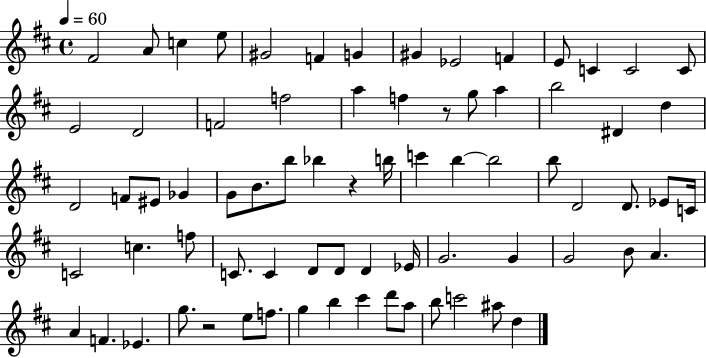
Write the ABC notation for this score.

X:1
T:
M:C
L:1/8
Q:1/4=60
K:D
F4 A =c2 e | ^G4 =F2 =G2 | ^G2 _E4 =F2 | E =C2 =C4 =C |
E4 D4 | =F4 =f4 | a2 =f2 z g a2 | b4 ^D2 =d2 |
D4 =F ^E _G2 | G B3/2 b _b2 z2 =b/2 | =c'2 b2- b4 | b D4 D3/2 _E =C/2 |
=C4 =c3 =f | =C3/2 =C2 D D D2 _E/2 | G6 G2 | G4 B A3 |
A2 =F3 _E3 | g3/2 z4 e =f3/2 | g2 b2 c'2 d' a | b =c'4 ^a d2 |]